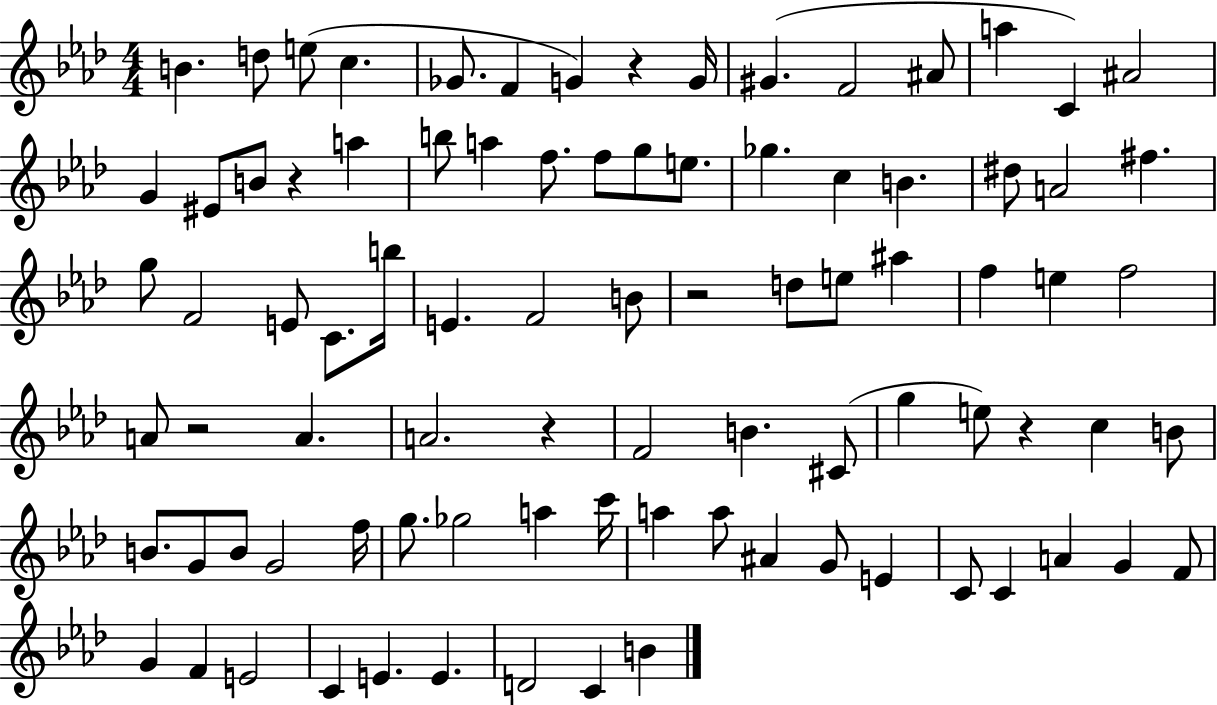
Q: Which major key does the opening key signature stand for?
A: Ab major